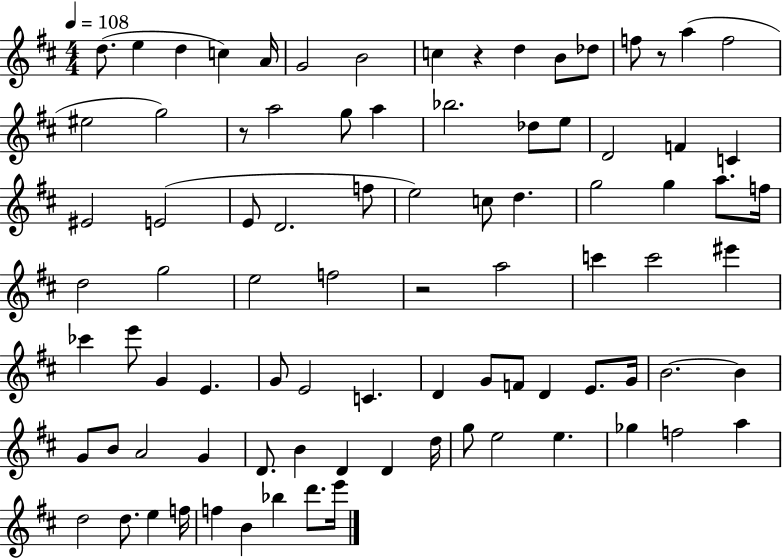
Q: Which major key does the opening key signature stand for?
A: D major